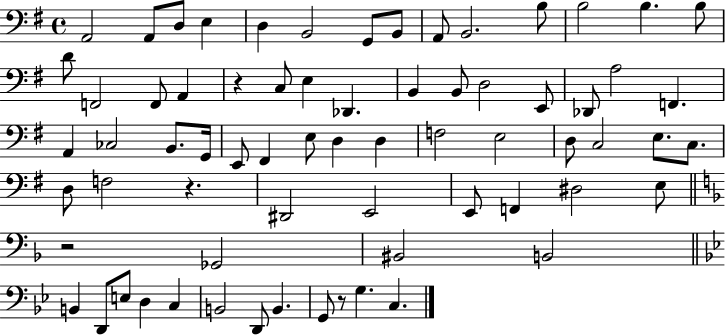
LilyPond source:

{
  \clef bass
  \time 4/4
  \defaultTimeSignature
  \key g \major
  a,2 a,8 d8 e4 | d4 b,2 g,8 b,8 | a,8 b,2. b8 | b2 b4. b8 | \break d'8 f,2 f,8 a,4 | r4 c8 e4 des,4. | b,4 b,8 d2 e,8 | des,8 a2 f,4. | \break a,4 ces2 b,8. g,16 | e,8 fis,4 e8 d4 d4 | f2 e2 | d8 c2 e8. c8. | \break d8 f2 r4. | dis,2 e,2 | e,8 f,4 dis2 e8 | \bar "||" \break \key f \major r2 ges,2 | bis,2 b,2 | \bar "||" \break \key bes \major b,4 d,8 e8 d4 c4 | b,2 d,8 b,4. | g,8 r8 g4. c4. | \bar "|."
}